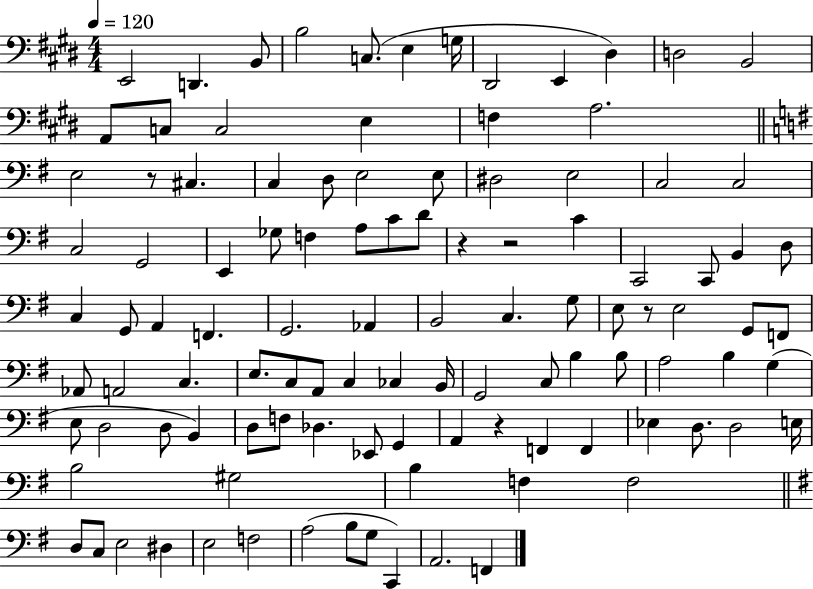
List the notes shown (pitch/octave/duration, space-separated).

E2/h D2/q. B2/e B3/h C3/e. E3/q G3/s D#2/h E2/q D#3/q D3/h B2/h A2/e C3/e C3/h E3/q F3/q A3/h. E3/h R/e C#3/q. C3/q D3/e E3/h E3/e D#3/h E3/h C3/h C3/h C3/h G2/h E2/q Gb3/e F3/q A3/e C4/e D4/e R/q R/h C4/q C2/h C2/e B2/q D3/e C3/q G2/e A2/q F2/q. G2/h. Ab2/q B2/h C3/q. G3/e E3/e R/e E3/h G2/e F2/e Ab2/e A2/h C3/q. E3/e. C3/e A2/e C3/q Cb3/q B2/s G2/h C3/e B3/q B3/e A3/h B3/q G3/q E3/e D3/h D3/e B2/q D3/e F3/e Db3/q. Eb2/e G2/q A2/q R/q F2/q F2/q Eb3/q D3/e. D3/h E3/s B3/h G#3/h B3/q F3/q F3/h D3/e C3/e E3/h D#3/q E3/h F3/h A3/h B3/e G3/e C2/q A2/h. F2/q